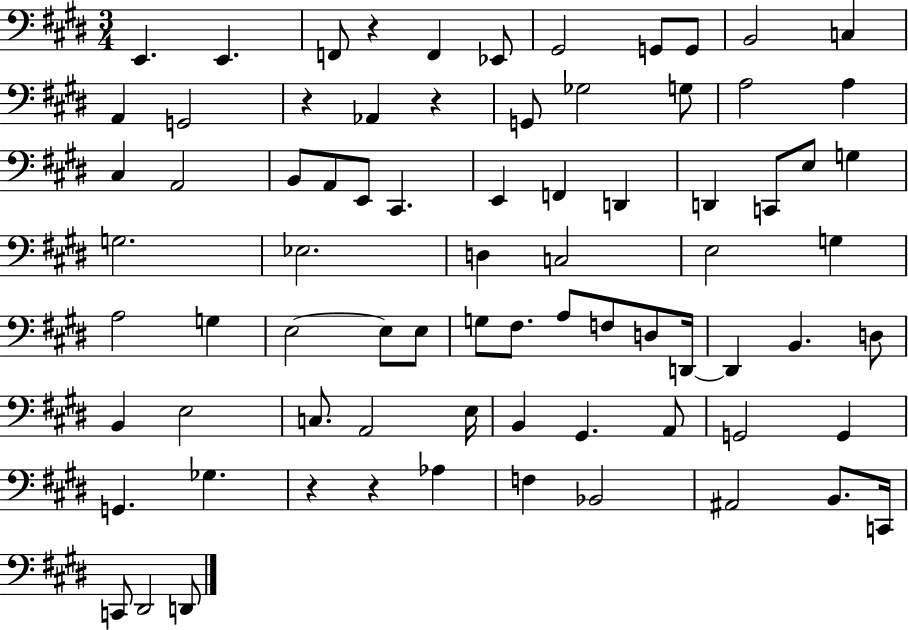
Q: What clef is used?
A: bass